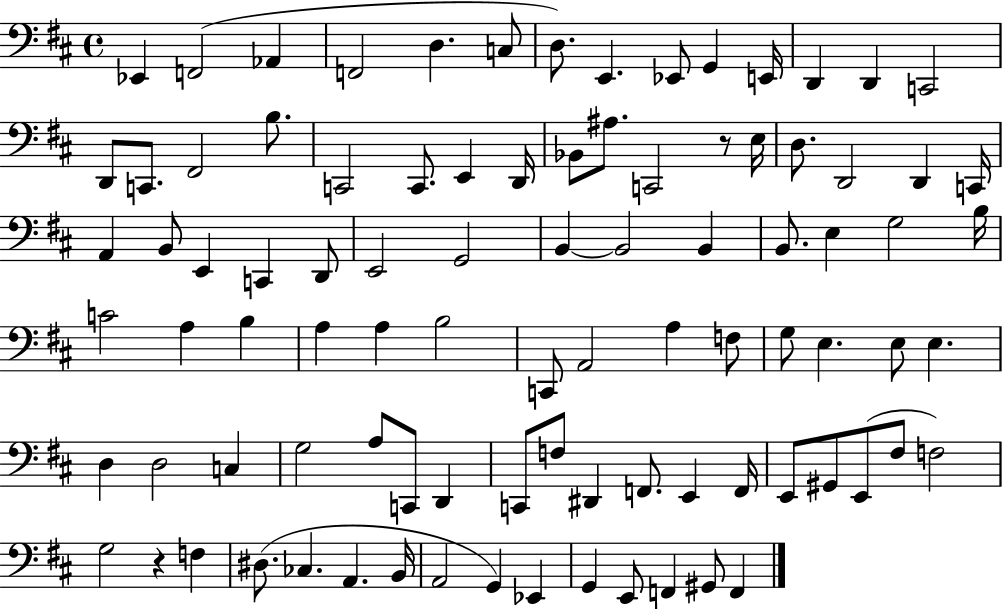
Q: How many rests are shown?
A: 2